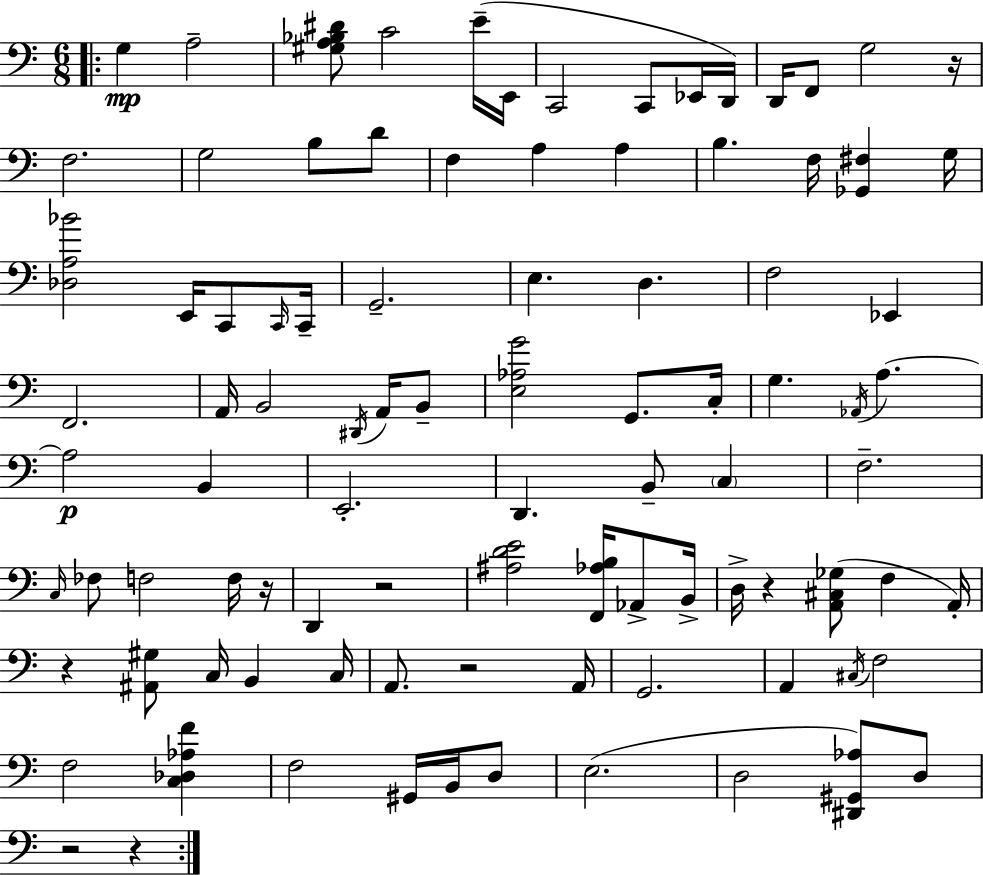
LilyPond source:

{
  \clef bass
  \numericTimeSignature
  \time 6/8
  \key c \major
  \repeat volta 2 { \bar ".|:" g4\mp a2-- | <gis a bes dis'>8 c'2 e'16--( e,16 | c,2 c,8 ees,16 d,16) | d,16 f,8 g2 r16 | \break f2. | g2 b8 d'8 | f4 a4 a4 | b4. f16 <ges, fis>4 g16 | \break <des a bes'>2 e,16 c,8 \grace { c,16 } c,16-- | g,2.-- | e4. d4. | f2 ees,4 | \break f,2. | a,16 b,2 \acciaccatura { dis,16 } a,16 b,8-- | <e aes g'>2 g,8. c16-. | g4. \acciaccatura { aes,16 } a4.~ | \break a2\p b,4 | e,2.-. | d,4. b,8-- \parenthesize c4 | f2.-- | \break \grace { c16 } fes8 f2 f16 r16 | d,4 r2 | <ais d' e'>2 <f, aes b>16 aes,8-> b,16-> | d16-> r4 <a, cis ges>8( f4 a,16-.) | \break r4 <ais, gis>8 c16 b,4 c16 | a,8. r2 a,16 | g,2. | a,4 \acciaccatura { cis16 } f2 | \break f2 <c des aes f'>4 | f2 gis,16 b,16 d8 | e2.( | d2 <dis, gis, aes>8) d8 | \break r2 r4 | }
}